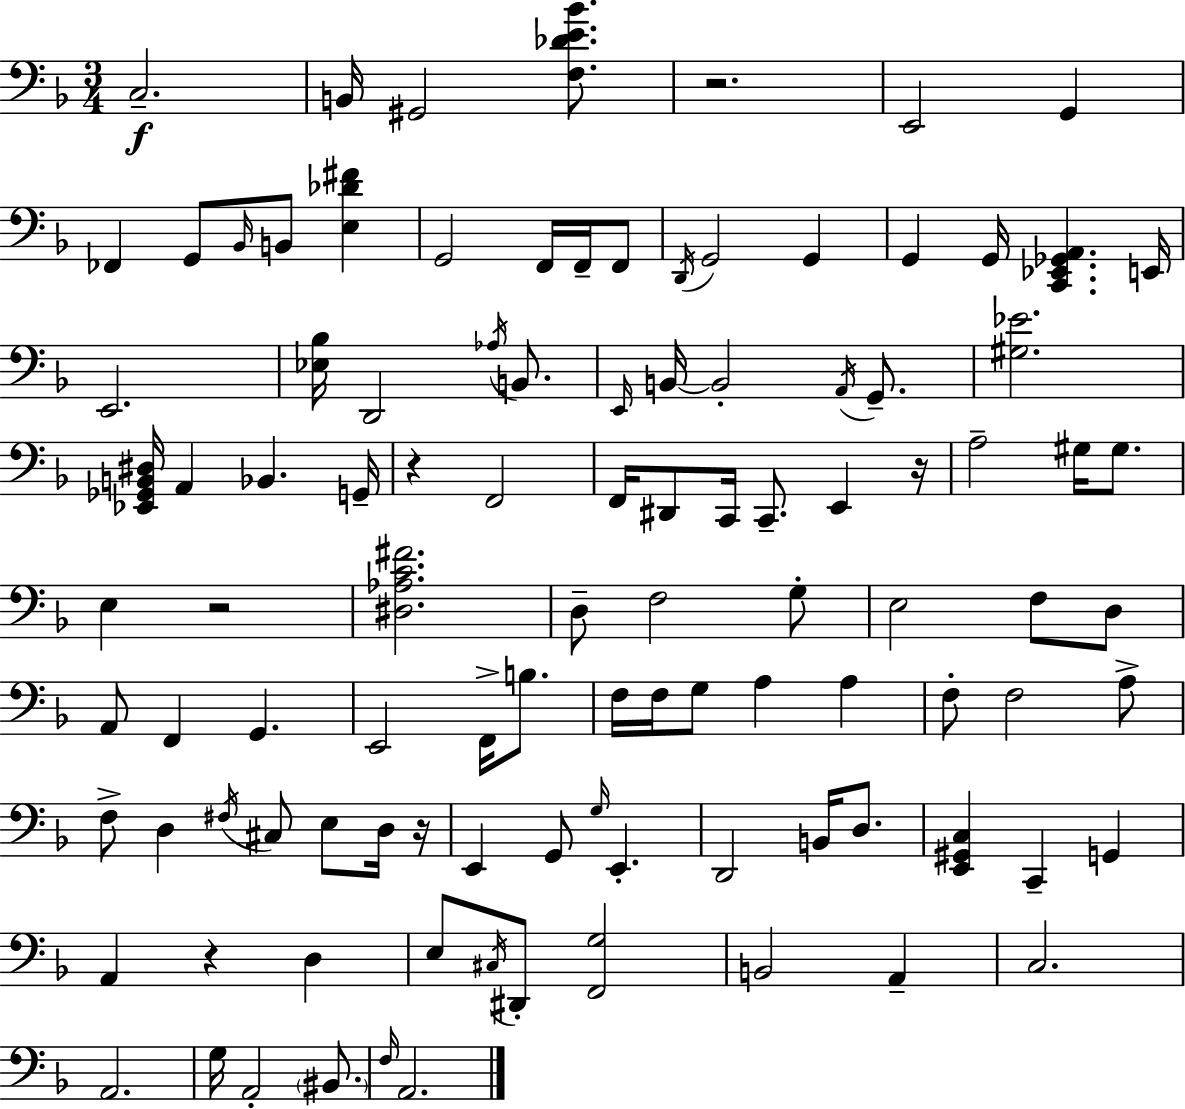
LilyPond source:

{
  \clef bass
  \numericTimeSignature
  \time 3/4
  \key f \major
  c2.--\f | b,16 gis,2 <f des' e' bes'>8. | r2. | e,2 g,4 | \break fes,4 g,8 \grace { bes,16 } b,8 <e des' fis'>4 | g,2 f,16 f,16-- f,8 | \acciaccatura { d,16 } g,2 g,4 | g,4 g,16 <c, ees, ges, a,>4. e,16 | \break e,2. | <ees bes>16 d,2 \acciaccatura { aes16 } b,8. | \grace { e,16 } b,16~ b,2-. \acciaccatura { a,16 } g,8.-- | <gis ees'>2. | \break <ees, ges, b, dis>16 a,4 bes,4. g,16-- | r4 f,2 | f,16 dis,8 c,16 c,8.-- e,4 r16 | a2-- gis16 gis8. | \break e4 r2 | <dis aes c' fis'>2. | d8-- f2 g8-. | e2 f8 d8 | \break a,8 f,4 g,4. | e,2 f,16-> b8. | f16 f16 g8 a4 a4 | f8-. f2 a8-> | \break f8-> d4 \acciaccatura { fis16 } cis8 e8 d16 r16 | e,4 g,8 \grace { g16 } e,4.-. | d,2 b,16 d8. | <e, gis, c>4 c,4-- g,4 | \break a,4 r4 d4 | e8 \acciaccatura { cis16 } dis,8-. <f, g>2 | b,2 a,4-- | c2. | \break a,2. | g16 a,2-. \parenthesize bis,8. | \grace { f16 } a,2. | \bar "|."
}